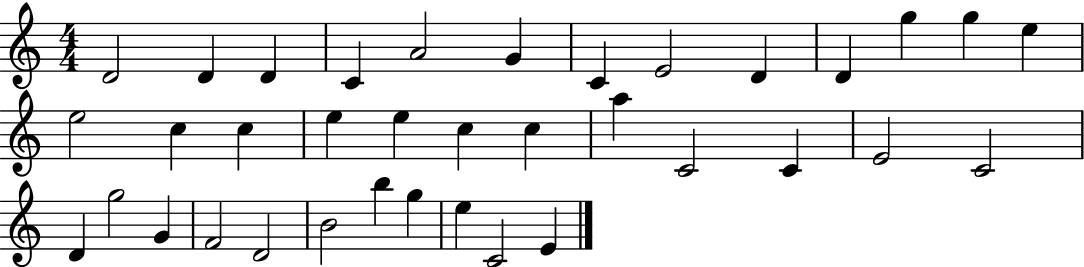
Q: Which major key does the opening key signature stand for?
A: C major